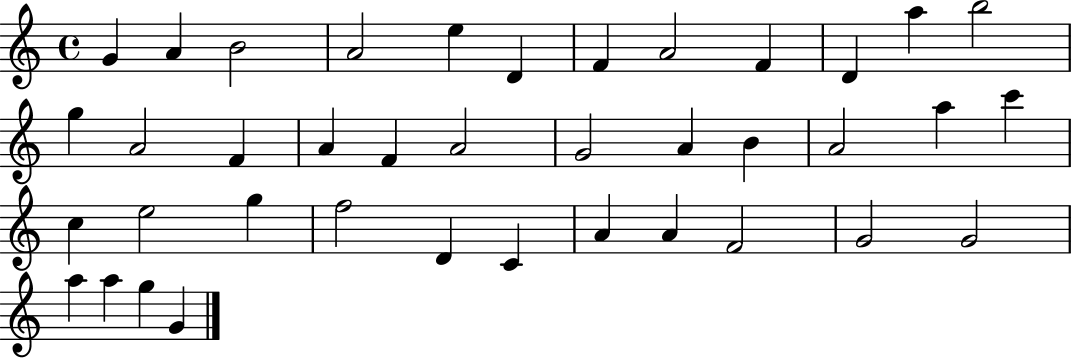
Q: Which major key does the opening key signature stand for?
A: C major